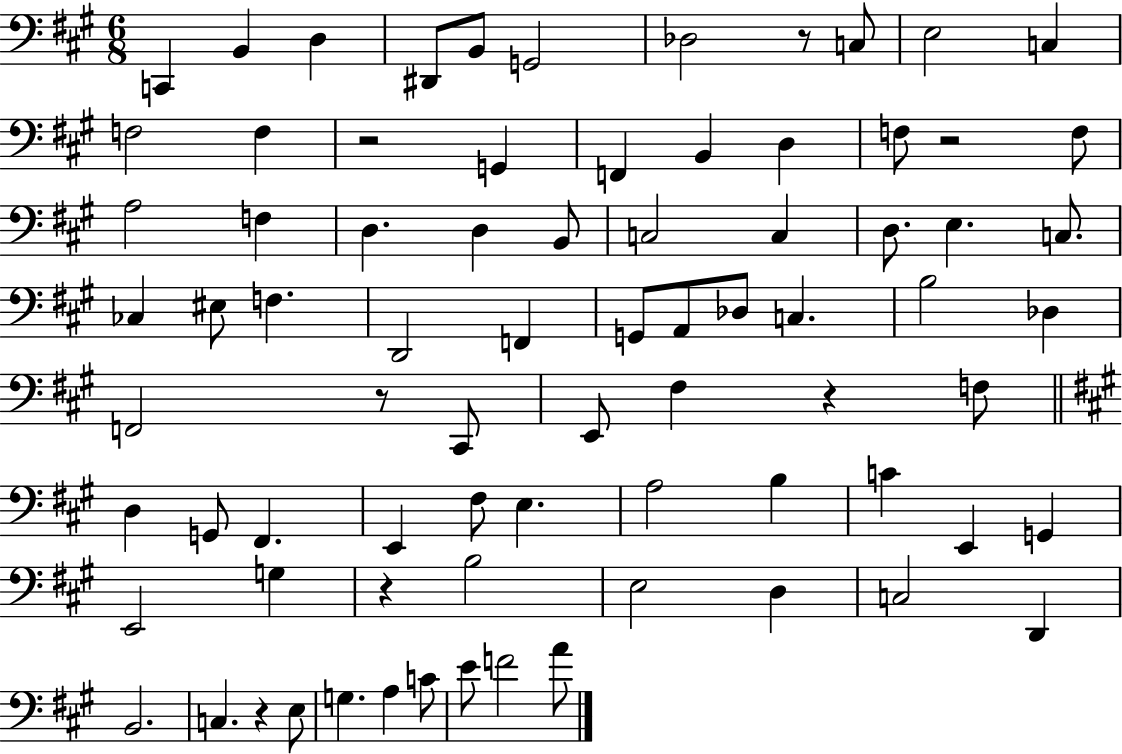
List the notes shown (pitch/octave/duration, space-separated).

C2/q B2/q D3/q D#2/e B2/e G2/h Db3/h R/e C3/e E3/h C3/q F3/h F3/q R/h G2/q F2/q B2/q D3/q F3/e R/h F3/e A3/h F3/q D3/q. D3/q B2/e C3/h C3/q D3/e. E3/q. C3/e. Cb3/q E#3/e F3/q. D2/h F2/q G2/e A2/e Db3/e C3/q. B3/h Db3/q F2/h R/e C#2/e E2/e F#3/q R/q F3/e D3/q G2/e F#2/q. E2/q F#3/e E3/q. A3/h B3/q C4/q E2/q G2/q E2/h G3/q R/q B3/h E3/h D3/q C3/h D2/q B2/h. C3/q. R/q E3/e G3/q. A3/q C4/e E4/e F4/h A4/e